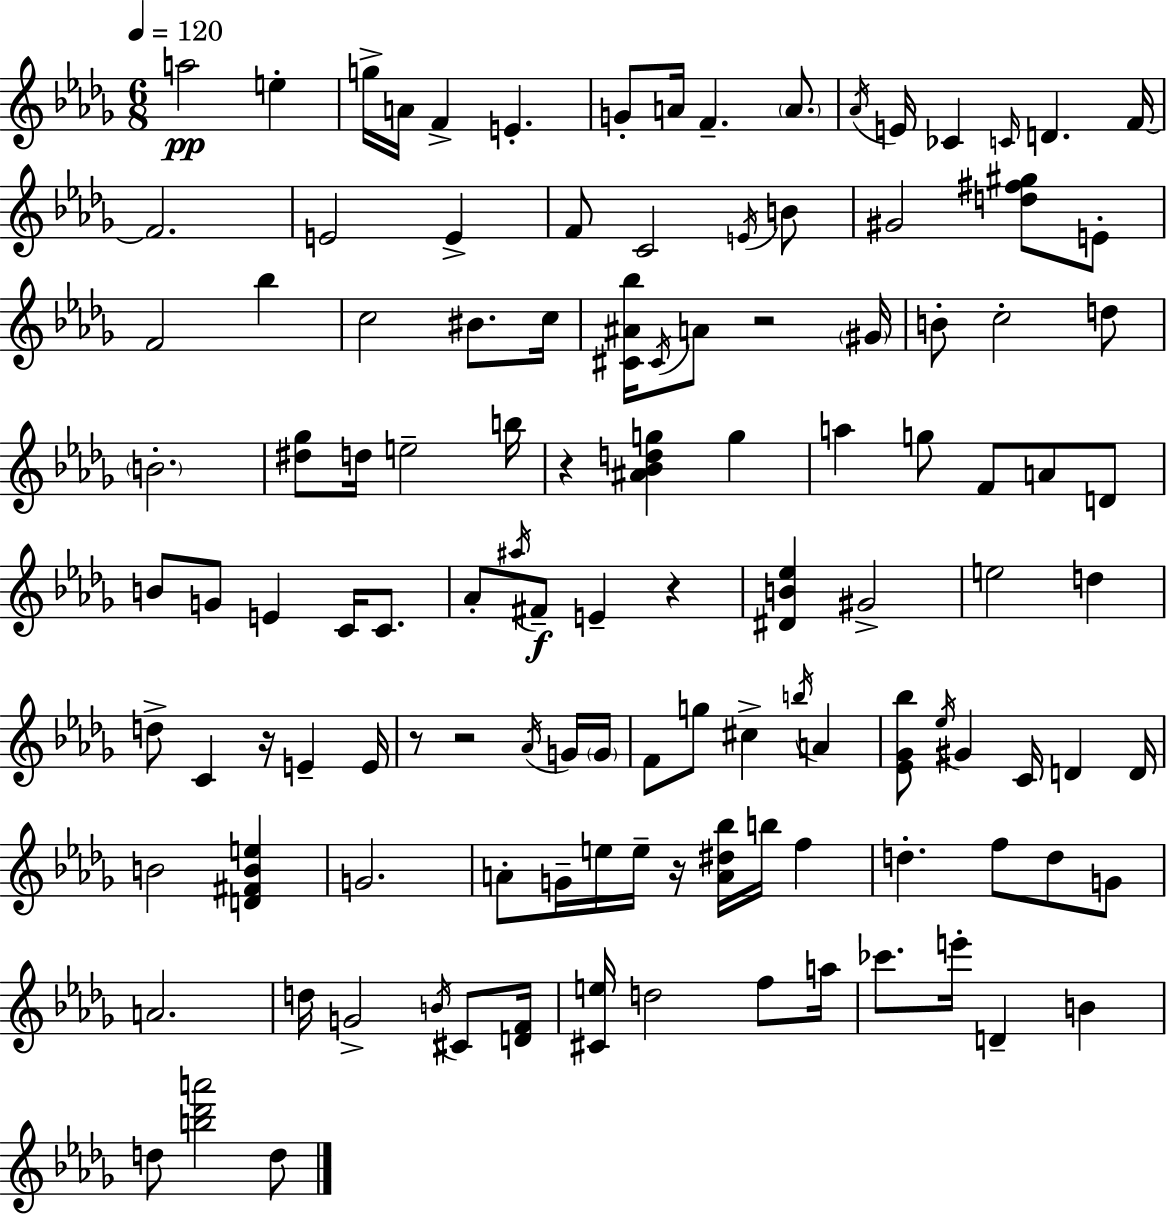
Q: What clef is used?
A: treble